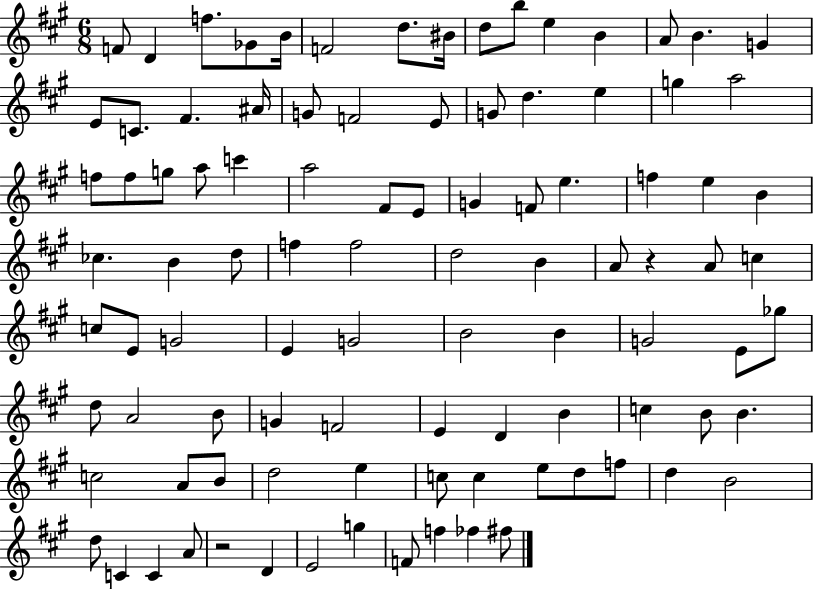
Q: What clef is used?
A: treble